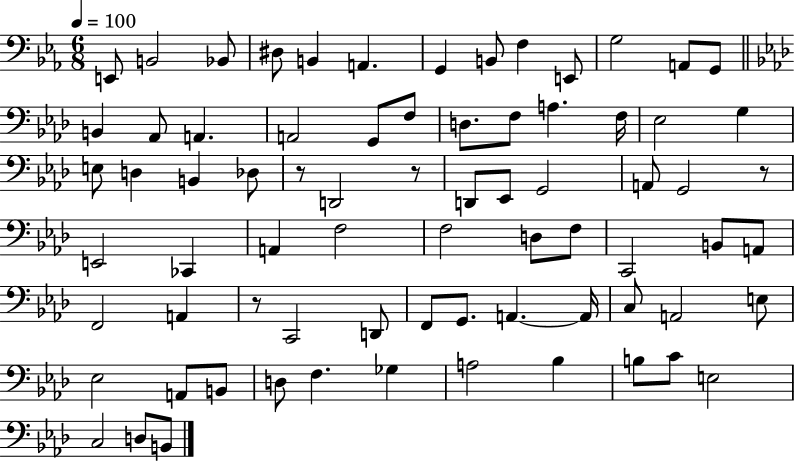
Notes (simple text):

E2/e B2/h Bb2/e D#3/e B2/q A2/q. G2/q B2/e F3/q E2/e G3/h A2/e G2/e B2/q Ab2/e A2/q. A2/h G2/e F3/e D3/e. F3/e A3/q. F3/s Eb3/h G3/q E3/e D3/q B2/q Db3/e R/e D2/h R/e D2/e Eb2/e G2/h A2/e G2/h R/e E2/h Cb2/q A2/q F3/h F3/h D3/e F3/e C2/h B2/e A2/e F2/h A2/q R/e C2/h D2/e F2/e G2/e. A2/q. A2/s C3/e A2/h E3/e Eb3/h A2/e B2/e D3/e F3/q. Gb3/q A3/h Bb3/q B3/e C4/e E3/h C3/h D3/e B2/e